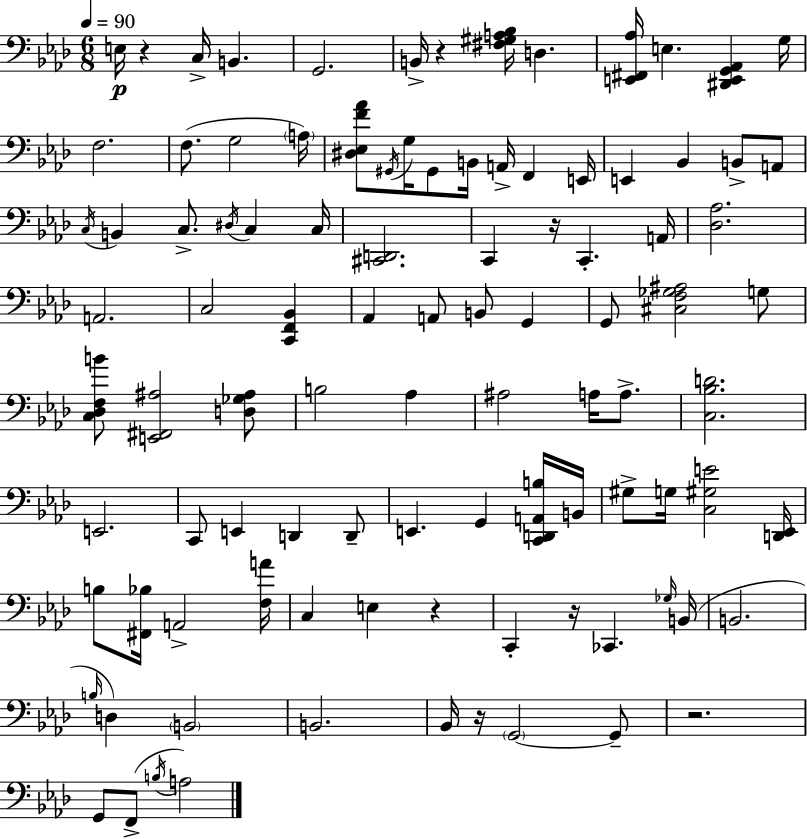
E3/s R/q C3/s B2/q. G2/h. B2/s R/q [F#3,G#3,A3,Bb3]/s D3/q. [E2,F#2,Ab3]/s E3/q. [D#2,E2,G2,Ab2]/q G3/s F3/h. F3/e. G3/h A3/s [D#3,Eb3,F4,Ab4]/e {G#2/s} G3/s G#2/e B2/s A2/s F2/q E2/s E2/q Bb2/q B2/e A2/e {C3/s} B2/q C3/e. {D#3/s} C3/q C3/s [C#2,D2]/h. C2/q R/s C2/q. A2/s [Db3,Ab3]/h. A2/h. C3/h [C2,F2,Bb2]/q Ab2/q A2/e B2/e G2/q G2/e [C#3,F3,Gb3,A#3]/h G3/e [C3,Db3,F3,B4]/e [E2,F#2,A#3]/h [D3,Gb3,A#3]/e B3/h Ab3/q A#3/h A3/s A3/e. [C3,Bb3,D4]/h. E2/h. C2/e E2/q D2/q D2/e E2/q. G2/q [C2,D2,A2,B3]/s B2/s G#3/e G3/s [C3,G#3,E4]/h [D2,Eb2]/s B3/e [F#2,Bb3]/s A2/h [F3,A4]/s C3/q E3/q R/q C2/q R/s Cb2/q. {Gb3/s} B2/s B2/h. {B3/s} D3/q B2/h B2/h. Bb2/s R/s G2/h G2/e R/h. G2/e F2/e {B3/s} A3/h